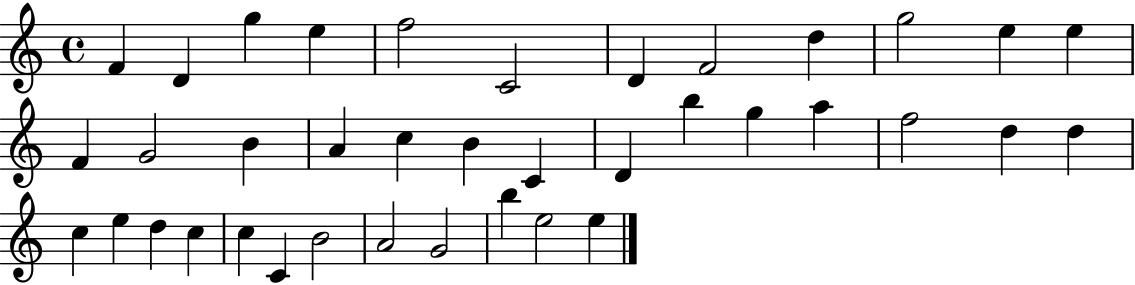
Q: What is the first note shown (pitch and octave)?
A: F4